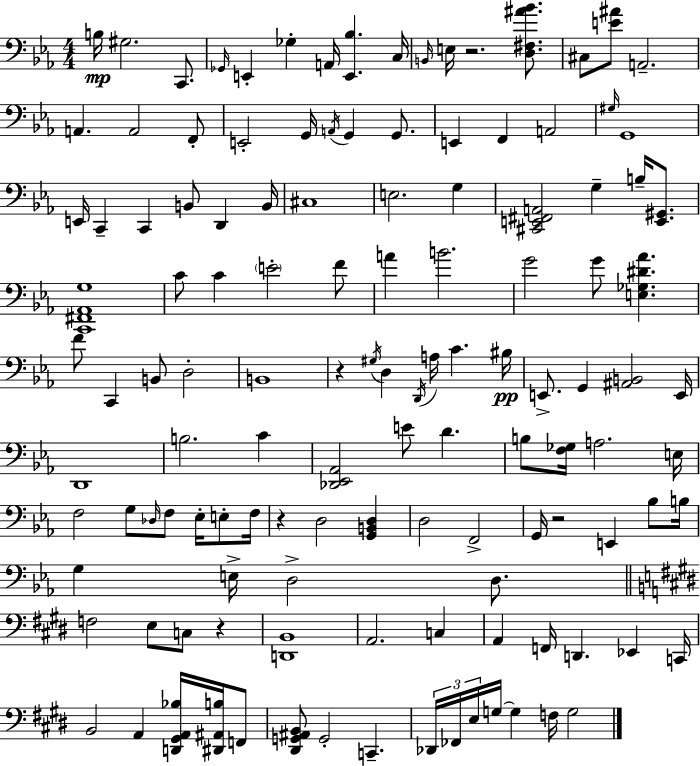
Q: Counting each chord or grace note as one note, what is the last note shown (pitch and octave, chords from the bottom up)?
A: G3